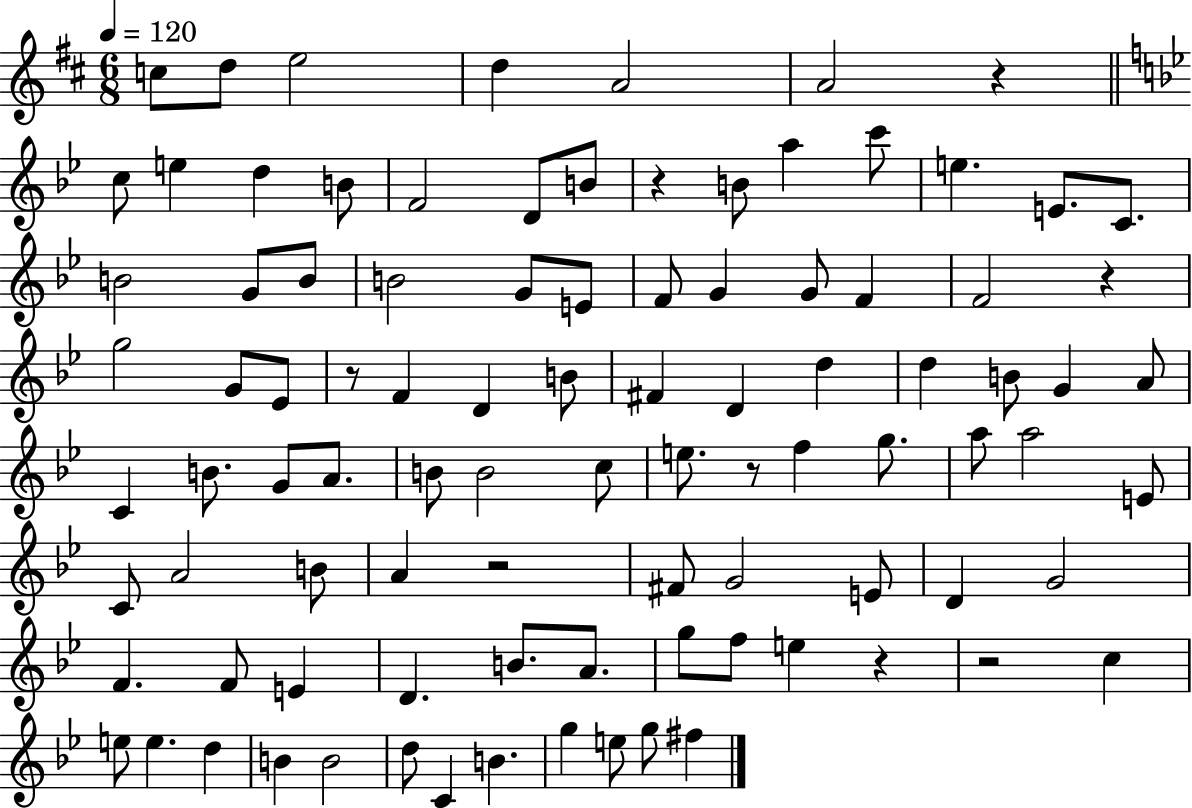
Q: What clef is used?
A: treble